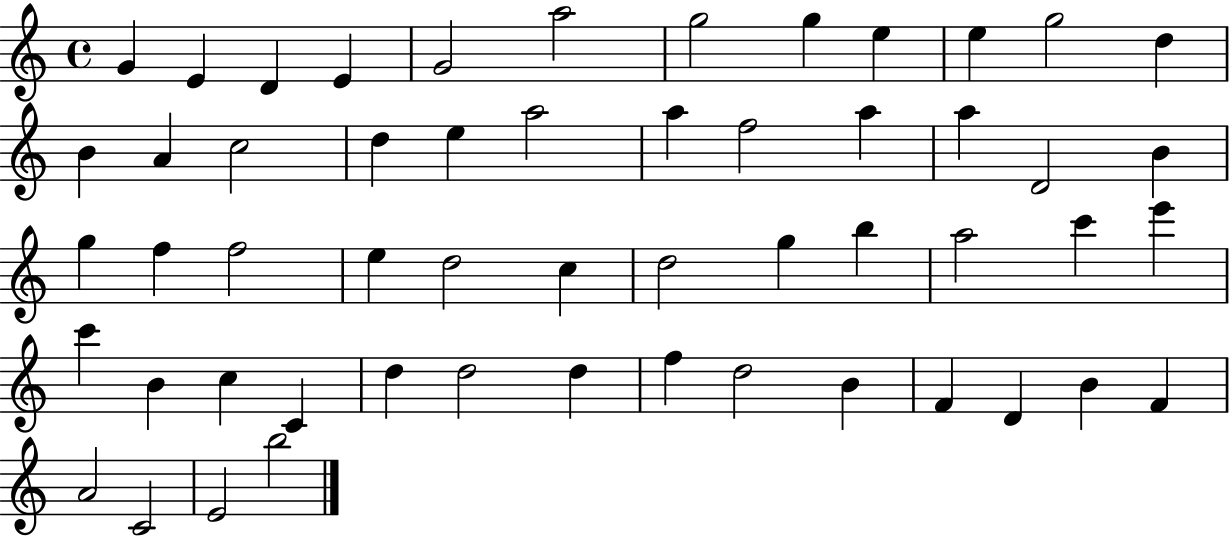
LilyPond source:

{
  \clef treble
  \time 4/4
  \defaultTimeSignature
  \key c \major
  g'4 e'4 d'4 e'4 | g'2 a''2 | g''2 g''4 e''4 | e''4 g''2 d''4 | \break b'4 a'4 c''2 | d''4 e''4 a''2 | a''4 f''2 a''4 | a''4 d'2 b'4 | \break g''4 f''4 f''2 | e''4 d''2 c''4 | d''2 g''4 b''4 | a''2 c'''4 e'''4 | \break c'''4 b'4 c''4 c'4 | d''4 d''2 d''4 | f''4 d''2 b'4 | f'4 d'4 b'4 f'4 | \break a'2 c'2 | e'2 b''2 | \bar "|."
}